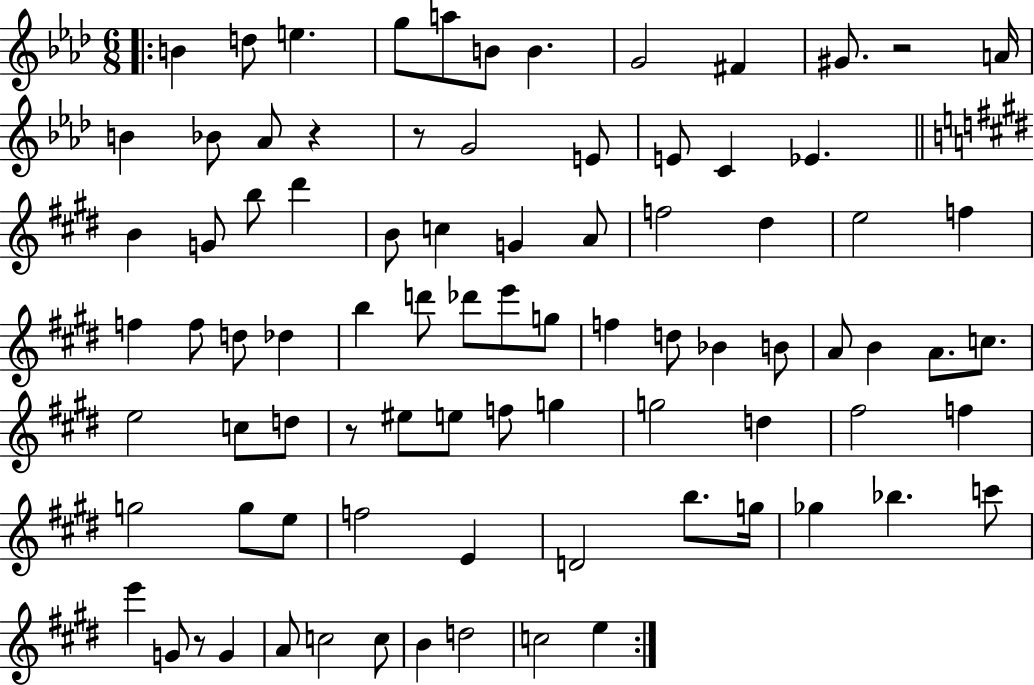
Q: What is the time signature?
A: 6/8